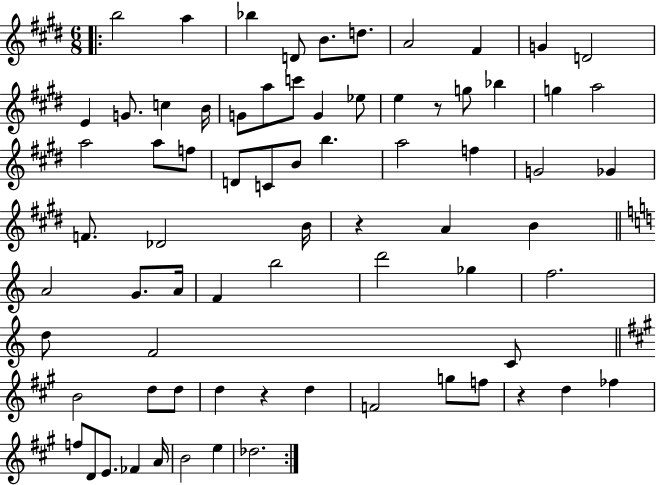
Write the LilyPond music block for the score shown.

{
  \clef treble
  \numericTimeSignature
  \time 6/8
  \key e \major
  \repeat volta 2 { \bar ".|:" b''2 a''4 | bes''4 d'8 b'8. d''8. | a'2 fis'4 | g'4 d'2 | \break e'4 g'8. c''4 b'16 | g'8 a''8 c'''8 g'4 ees''8 | e''4 r8 g''8 bes''4 | g''4 a''2 | \break a''2 a''8 f''8 | d'8 c'8 b'8 b''4. | a''2 f''4 | g'2 ges'4 | \break f'8. des'2 b'16 | r4 a'4 b'4 | \bar "||" \break \key a \minor a'2 g'8. a'16 | f'4 b''2 | d'''2 ges''4 | f''2. | \break d''8 f'2 c'8 | \bar "||" \break \key a \major b'2 d''8 d''8 | d''4 r4 d''4 | f'2 g''8 f''8 | r4 d''4 fes''4 | \break f''8 d'8 e'8. fes'4 a'16 | b'2 e''4 | des''2. | }
}